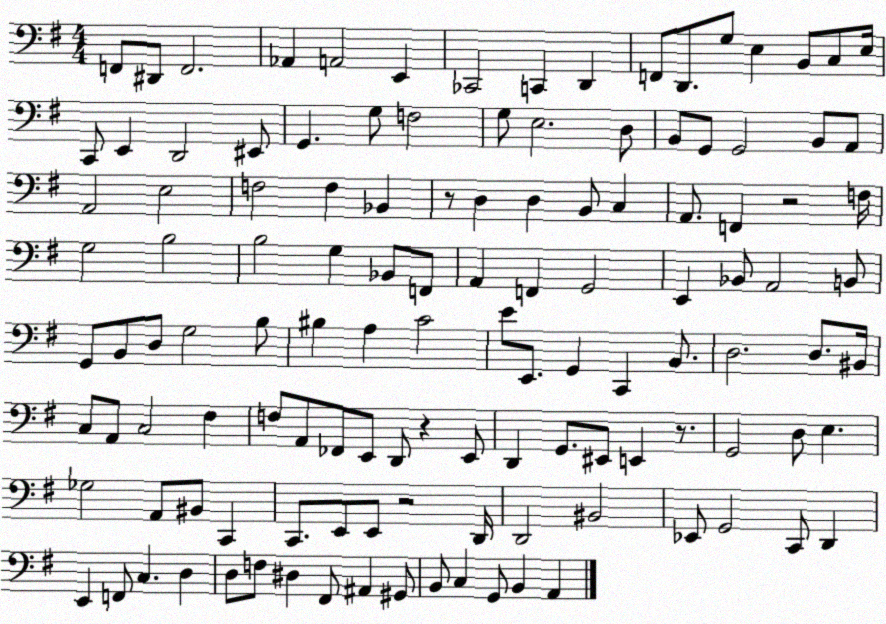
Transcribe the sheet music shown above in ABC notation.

X:1
T:
M:4/4
L:1/8
K:G clef=bass
=F,, ^D,, =F,,6 | _A,,2 =A,,4 E,,2 | _C,,4 =C,,2 D,,2 | =F,, D,,3/2 G, E,2 B,, C, E,/2 |
C,, E,,2 D,,4 ^E,, | G,,3 G, =F,4 | G, E,6 D, | B,, G,, G,,4 B,, A,, |
A,,4 E,4 | =F,4 =F,2 _B,,2 | z D,2 D,2 B,, C,2 | A,,3/2 =F,,2 z4 =F,/2 |
G,4 B,4 | B,4 G,2 _B,, =F,, | A,,2 =F,,2 G,,4 | E,,2 _B,, A,,4 =B,, |
G,, B,, D, G,4 B, | ^B,2 A,2 C4 | E E,,3/2 G,,2 C,,2 B,,3/2 | D,6 D,3/2 ^B,,/2 |
C, A,, C,4 F,2 | =F, A,, _F,, E,, D,, z2 E,, | D,,2 G,,3/2 ^E,, =E,,2 z3/2 | G,,4 D, E,3 |
_G,4 A,, ^B,, C,,2 | C,,3/2 E,, E,, z4 D,,/2 | D,,4 ^B,,4 | _E,, G,,4 C,, D,,2 |
E,,2 =F,, C,3 D,2 | D, =F, ^D,2 ^F,, ^A,,2 ^G,, | B,, C,2 G,, B,,2 A,,2 |]